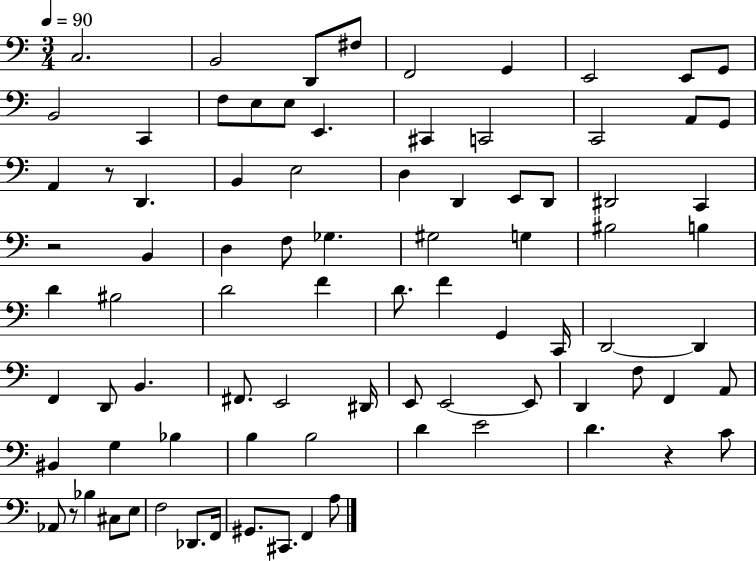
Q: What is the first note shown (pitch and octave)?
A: C3